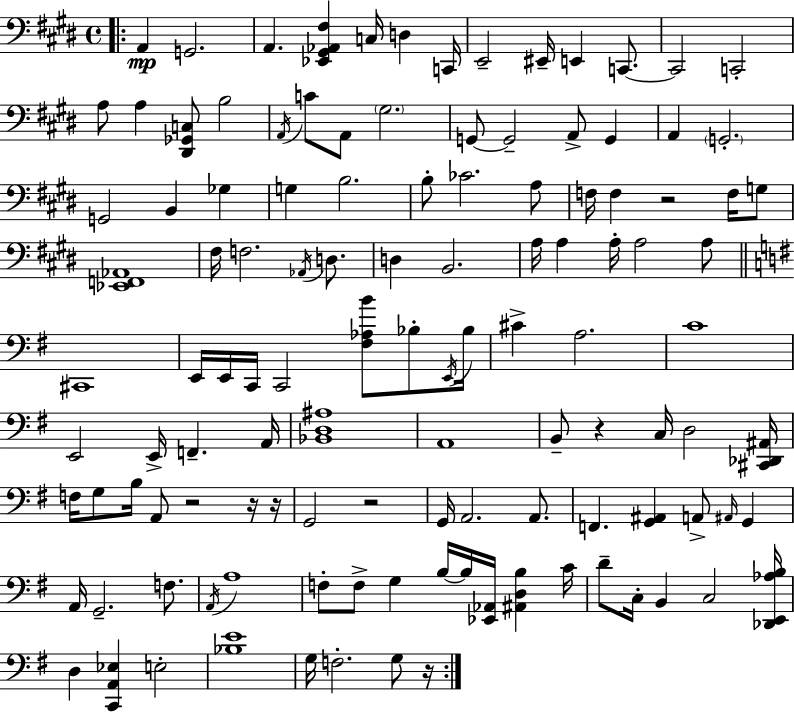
{
  \clef bass
  \time 4/4
  \defaultTimeSignature
  \key e \major
  \repeat volta 2 { \bar ".|:" a,4\mp g,2. | a,4. <ees, gis, aes, fis>4 c16 d4 c,16 | e,2-- eis,16-- e,4 c,8.~ | c,2 c,2-. | \break a8 a4 <dis, ges, c>8 b2 | \acciaccatura { a,16 } c'8 a,8 \parenthesize gis2. | g,8~ g,2-- a,8-> g,4 | a,4 \parenthesize g,2.-. | \break g,2 b,4 ges4 | g4 b2. | b8-. ces'2. a8 | f16 f4 r2 f16 g8 | \break <ees, f, aes,>1 | fis16 f2. \acciaccatura { aes,16 } d8. | d4 b,2. | a16 a4 a16-. a2 a8 | \break \bar "||" \break \key g \major cis,1 | e,16 e,16 c,16 c,2 <fis aes b'>8 bes8-. \acciaccatura { e,16 } bes16 | cis'4-> a2. | c'1 | \break e,2 e,16-> f,4.-- a,16 | <bes, d ais>1 | a,1 | b,8-- r4 c16 d2 <cis, des, ais,>16 | \break f16 g8 b16 a,8 r2 r16 r16 | g,2 r2 | g,16 a,2. a,8. | f,4. <g, ais,>4 a,8-> \grace { ais,16 } g,4 | \break a,16 g,2.-- f8. | \acciaccatura { a,16 } a1 | f8-. f8-> g4 b16~ b16 <ees, aes,>16 <ais, d b>4 c'16 | d'8-- c16-. b,4 c2 <des, e, aes b>16 | \break d4 <c, a, ees>4 e2-. | <bes e'>1 | g16 f2.-. g8 r16 | }
}